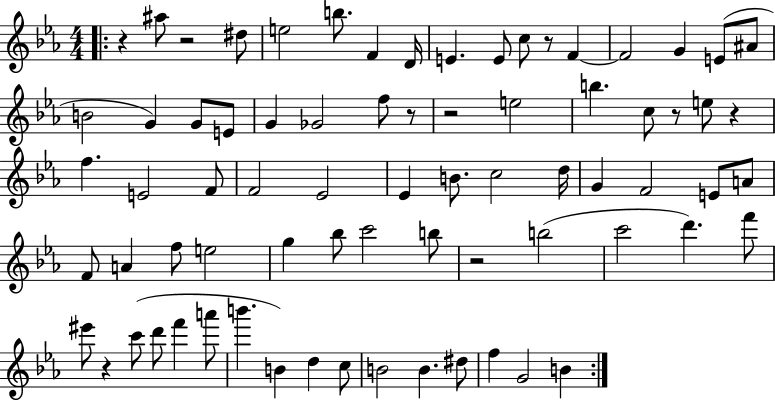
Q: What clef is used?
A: treble